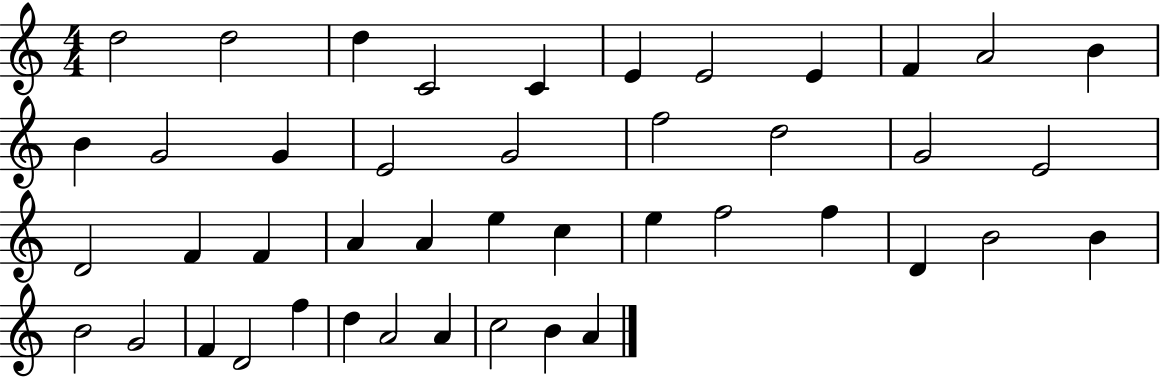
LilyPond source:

{
  \clef treble
  \numericTimeSignature
  \time 4/4
  \key c \major
  d''2 d''2 | d''4 c'2 c'4 | e'4 e'2 e'4 | f'4 a'2 b'4 | \break b'4 g'2 g'4 | e'2 g'2 | f''2 d''2 | g'2 e'2 | \break d'2 f'4 f'4 | a'4 a'4 e''4 c''4 | e''4 f''2 f''4 | d'4 b'2 b'4 | \break b'2 g'2 | f'4 d'2 f''4 | d''4 a'2 a'4 | c''2 b'4 a'4 | \break \bar "|."
}